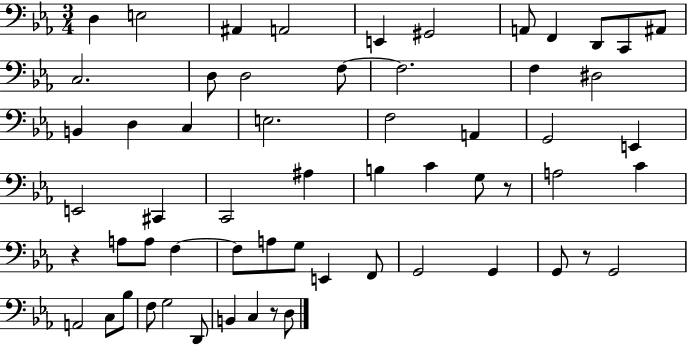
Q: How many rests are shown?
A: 4